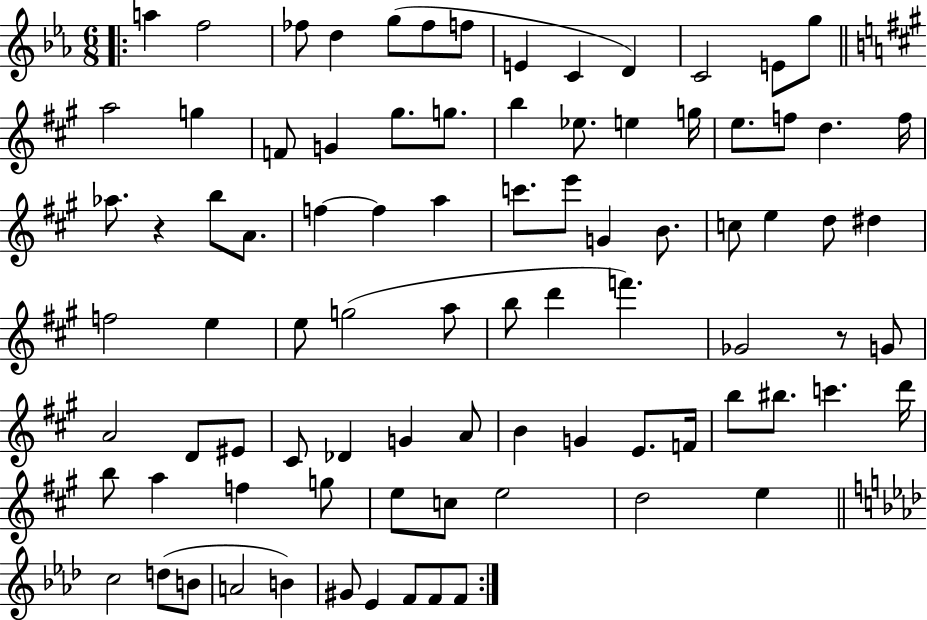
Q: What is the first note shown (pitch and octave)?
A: A5